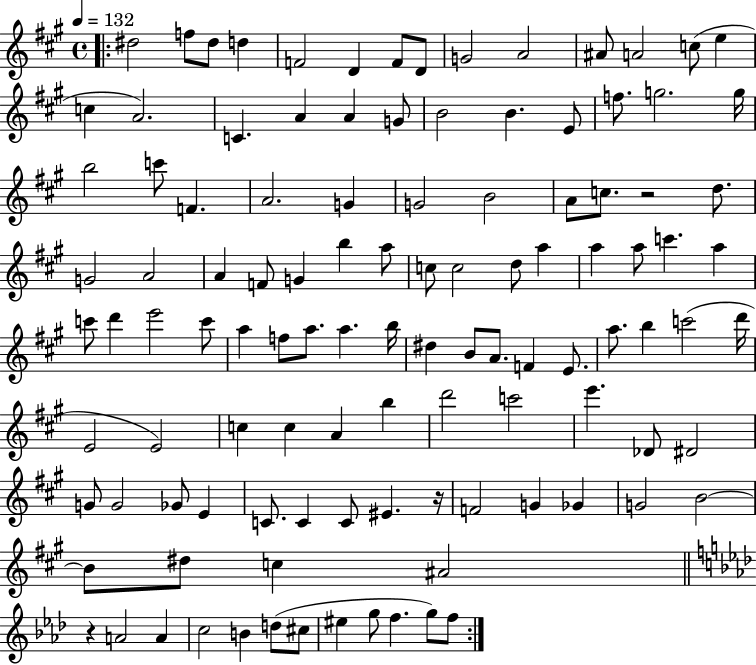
X:1
T:
M:C
L:1/8
Q:1/4=132
K:A
|: ^d4 =f ^d =d2 | =F4 D2 =F D | =G4 A4 | ^A =A4 (=c e2 |
=c2 A6) | =C3 A2 A2 =G | B4 B3 E | =f3/2 =g6 =g/2 |
b4 =c' =F3 | A6 =G2 | =G4 B4 | A =c3/2 z4 d3/2 |
=G4 A4 | A2 =F =G2 b2 a | =c =c4 d a2 | a2 a =c'3 a2 |
=c' d'2 e'4 =c' | a2 =f a3/2 a3 b/2 | ^d2 B A3/2 =F2 E3/2 | a3/2 b2 (=c'4 d'/2 |
E4 E4) | =c2 =c2 A2 b2 | d'4 =c'4 | e'3 _D ^D4 |
=G =G4 _G E2 | =C3/2 =C2 =C ^E3 z/2 | =F4 =G2 _G2 | =G4 B4- |
B ^d =c2 ^A4 ||
K:Ab
z2 =A4 =A2 | c4 =B2 (=d ^c | ^e2 g f3 g) f :|